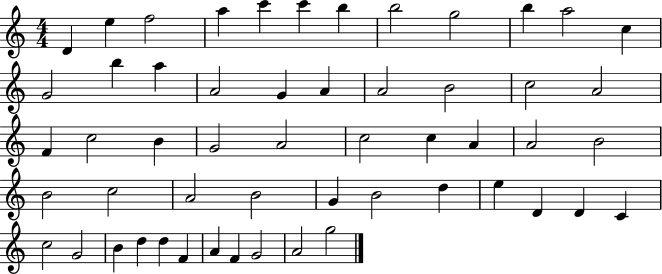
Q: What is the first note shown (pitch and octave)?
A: D4